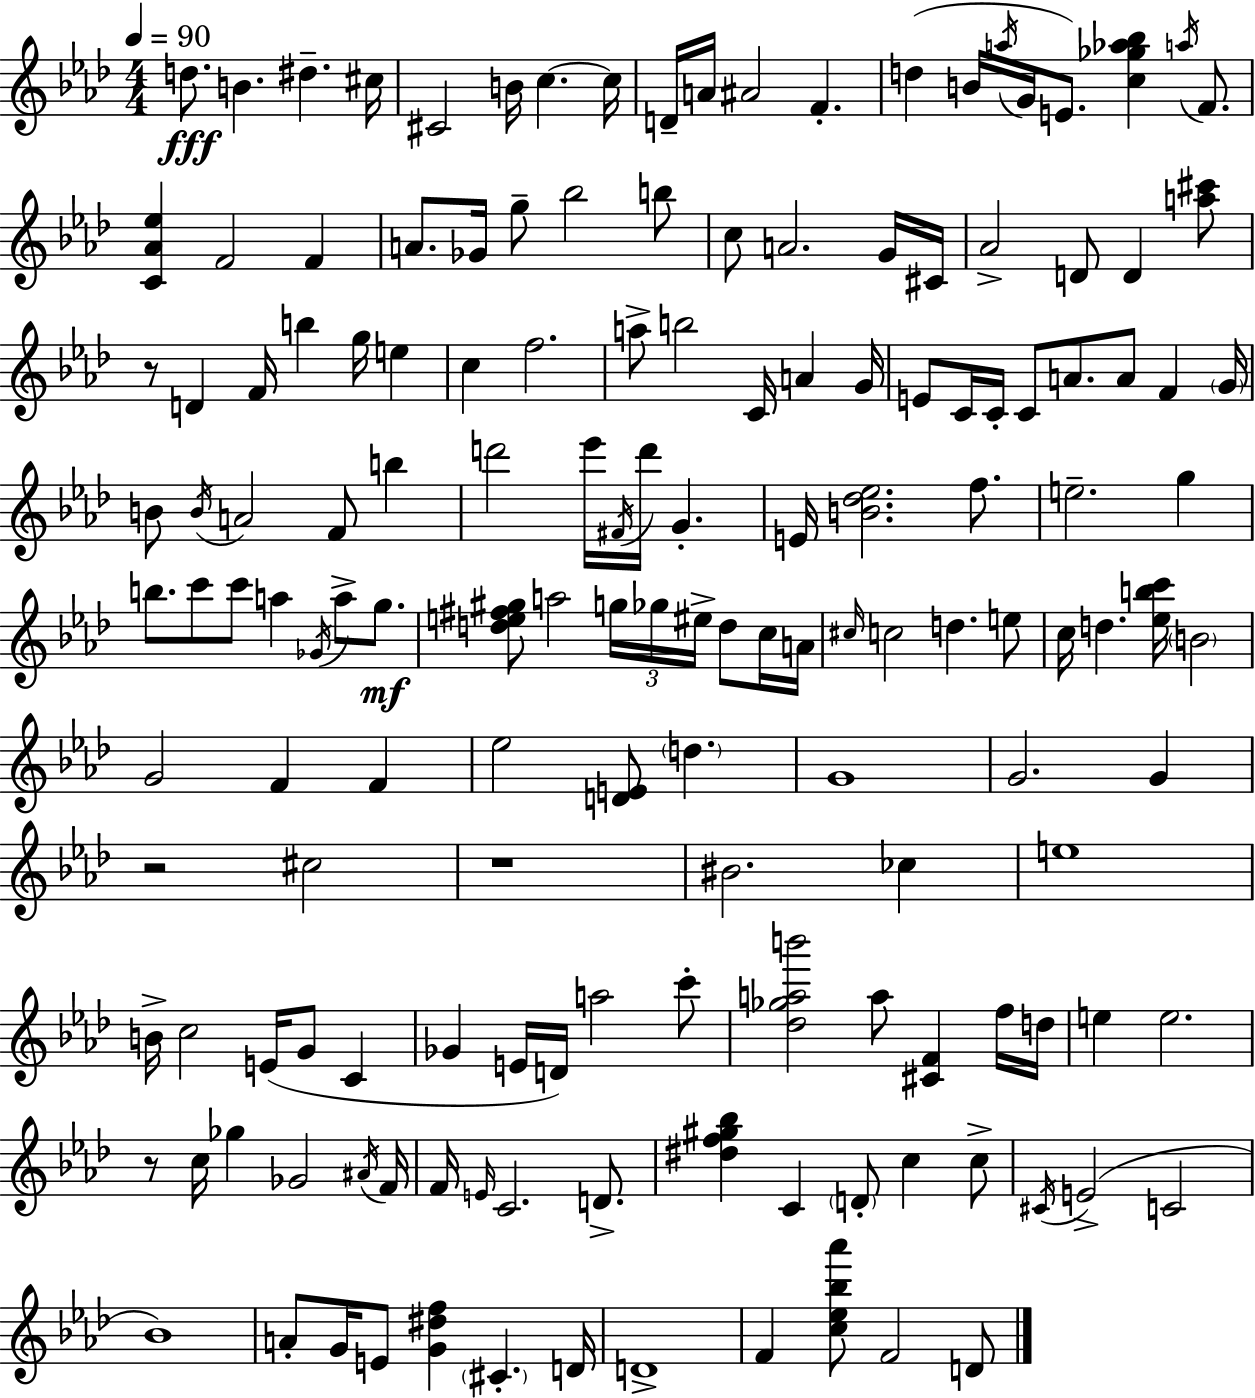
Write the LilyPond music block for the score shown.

{
  \clef treble
  \numericTimeSignature
  \time 4/4
  \key aes \major
  \tempo 4 = 90
  d''8.\fff b'4. dis''4.-- cis''16 | cis'2 b'16 c''4.~ c''16 | d'16-- a'16 ais'2 f'4.-. | d''4( b'16 \acciaccatura { a''16 } g'16 e'8.) <c'' ges'' aes'' bes''>4 \acciaccatura { a''16 } f'8. | \break <c' aes' ees''>4 f'2 f'4 | a'8. ges'16 g''8-- bes''2 b''8 | c''8 a'2. g'16 cis'16 | aes'2-> d'8 d'4 <a'' cis'''>8 | \break r8 d'4 f'16 b''4 g''16 e''4 | c''4 f''2. | a''8-> b''2 c'16 a'4 g'16 | e'8 c'16 c'16-. c'8 a'8. a'8 f'4 \parenthesize g'16 | \break b'8 \acciaccatura { b'16 } a'2 f'8 b''4 | d'''2 ees'''16 \acciaccatura { fis'16 } d'''16 g'4.-. | e'16 <b' des'' ees''>2. f''8. | e''2.-- g''4 | \break b''8. c'''8 c'''8 a''4 \acciaccatura { ges'16 } a''8-> g''8.\mf | <d'' e'' fis'' gis''>8 a''2 \tuplet 3/2 { g''16 ges''16 eis''16-> } d''8 c''16 a'16 | \grace { cis''16 } c''2 d''4. e''8 | c''16 d''4. <ees'' b'' c'''>16 \parenthesize b'2 | \break g'2 f'4 f'4 | ees''2 <d' e'>8 \parenthesize d''4. | g'1 | g'2. g'4 | \break r2 cis''2 | r1 | bis'2. ces''4 | e''1 | \break b'16-> c''2 e'16( g'8 c'4 | ges'4 e'16 d'16) a''2 c'''8-. | <des'' ges'' a'' b'''>2 a''8 <cis' f'>4 f''16 d''16 | e''4 e''2. | \break r8 c''16 ges''4 ges'2 \acciaccatura { ais'16 } f'16 | f'16 \grace { e'16 } c'2. d'8.-> | <dis'' f'' gis'' bes''>4 c'4 \parenthesize d'8-. c''4 c''8-> | \acciaccatura { cis'16 } e'2->( c'2 | \break bes'1) | a'8-. g'16 e'8 <g' dis'' f''>4 \parenthesize cis'4.-. d'16 | d'1-> | f'4 <c'' ees'' bes'' aes'''>8 f'2 d'8 | \break \bar "|."
}